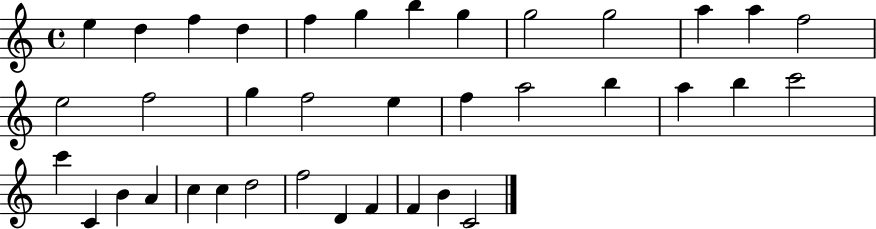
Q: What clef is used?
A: treble